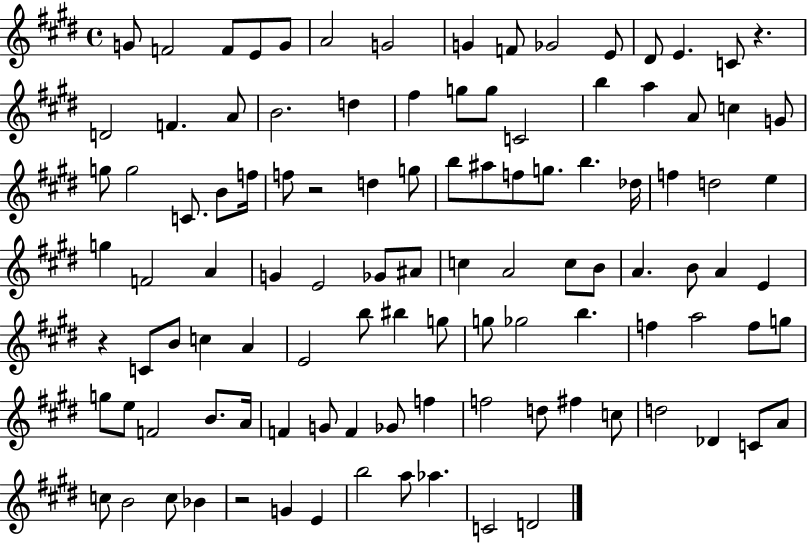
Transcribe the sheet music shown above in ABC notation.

X:1
T:
M:C
L:1/8
K:E
=G =F4 =F E =G | A4 =G4 | =G2 =F _G4 E | D E3 =C z3 |
=D4 =F3 A | B6 =d2 | f2 =g =g =C4 | b2 a2 A =c2 =G |
=g =g4 =C3/2 B =f/2 | =f z4 =d2 =g | b ^a =f =g3/2 b3 _d/2 | =f2 =d4 e2 |
=g2 =F4 A2 | =G2 E4 _G ^A | =c2 A4 =c B | A3 B A2 E2 |
z2 =C B =c2 A2 | E4 b ^b2 =g | =g _g4 b3 | =f2 a4 =f =g |
=g e =F4 B3/2 A/2 | =F2 =G =F2 _G =f2 | =f4 =d ^f2 =c | =d4 _D2 =C A |
=c B4 =c _B2 | z4 =G2 E2 | b4 a _a3 | =C4 =D4 |]